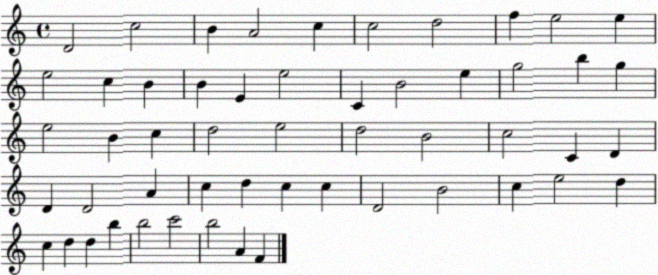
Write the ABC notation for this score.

X:1
T:
M:C
L:1/8
K:C
D4 c4 | B2 A4 c2 | c4 d4 | f2 e4 e2 |
e4 c2 B2 | B2 E2 e4 | C2 B4 e2 | g4 b2 g2 |
e4 B2 c2 | d4 e4 | d4 B4 | c4 C2 D2 |
D2 D4 A2 | c2 d2 c2 c2 | D4 B4 | c2 e4 d2 |
c2 d2 d2 b2 | b4 c'4 | b4 A2 F2 |]